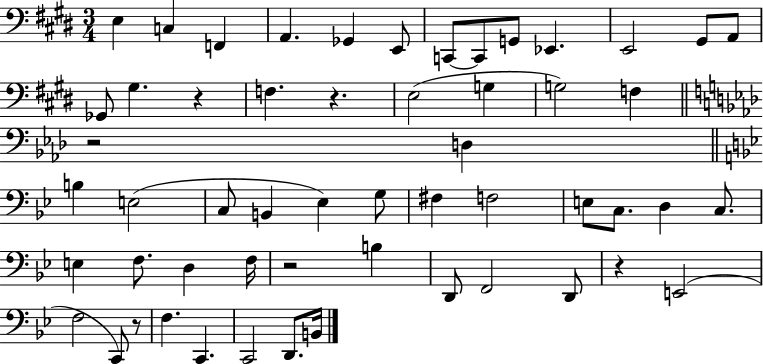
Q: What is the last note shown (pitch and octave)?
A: B2